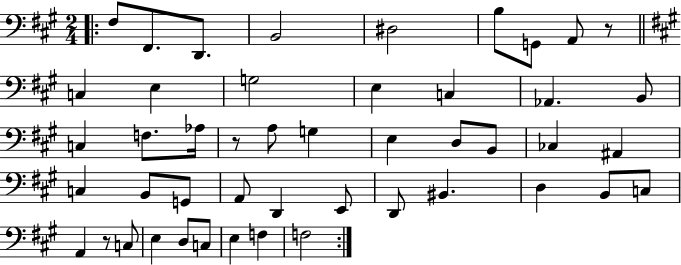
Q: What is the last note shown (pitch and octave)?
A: F3